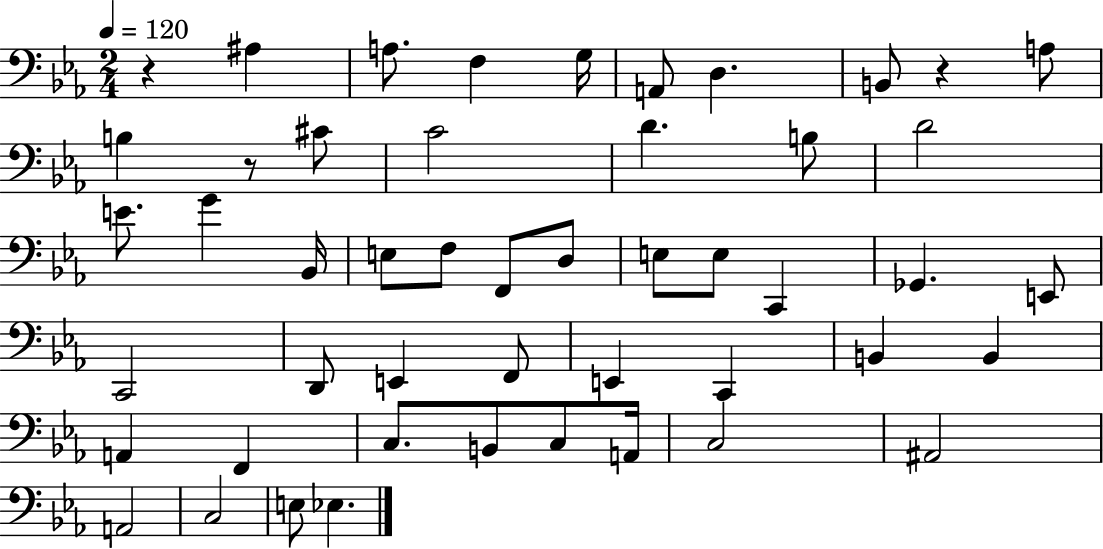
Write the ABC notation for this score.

X:1
T:
M:2/4
L:1/8
Q:1/4=120
K:Eb clef=bass
z2 ^A,2 | =A,3/2 F,2 G,/2 | =A,, D,3 | =B,, z2 =A, |
=B,2 z ^C | C4 | D3 =B, | D4 |
=E3/2 G2 B,,/2 | =E, F, F,, D, | =E, =E, C,,2 | _G,,3 =E,, |
C,,4 | D,, =E,,2 F,, | =E,,2 C,,2 | =B,,2 =B,,2 |
=A,,2 F,,2 | C,3/2 =B,, C, =A,,/2 | C,4 | ^A,,4 |
=A,,4 | C,4 | =E, _E,3 |]